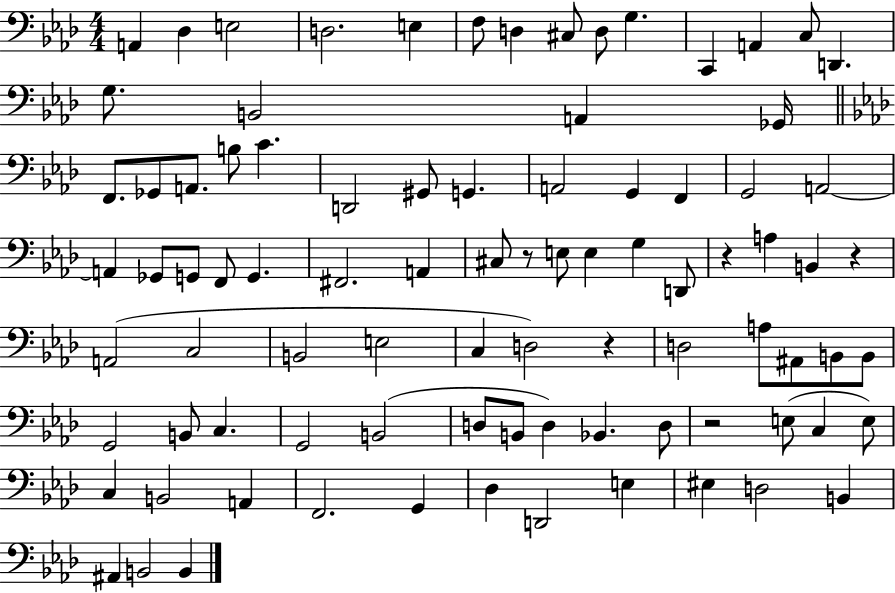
A2/q Db3/q E3/h D3/h. E3/q F3/e D3/q C#3/e D3/e G3/q. C2/q A2/q C3/e D2/q. G3/e. B2/h A2/q Gb2/s F2/e. Gb2/e A2/e. B3/e C4/q. D2/h G#2/e G2/q. A2/h G2/q F2/q G2/h A2/h A2/q Gb2/e G2/e F2/e G2/q. F#2/h. A2/q C#3/e R/e E3/e E3/q G3/q D2/e R/q A3/q B2/q R/q A2/h C3/h B2/h E3/h C3/q D3/h R/q D3/h A3/e A#2/e B2/e B2/e G2/h B2/e C3/q. G2/h B2/h D3/e B2/e D3/q Bb2/q. D3/e R/h E3/e C3/q E3/e C3/q B2/h A2/q F2/h. G2/q Db3/q D2/h E3/q E#3/q D3/h B2/q A#2/q B2/h B2/q